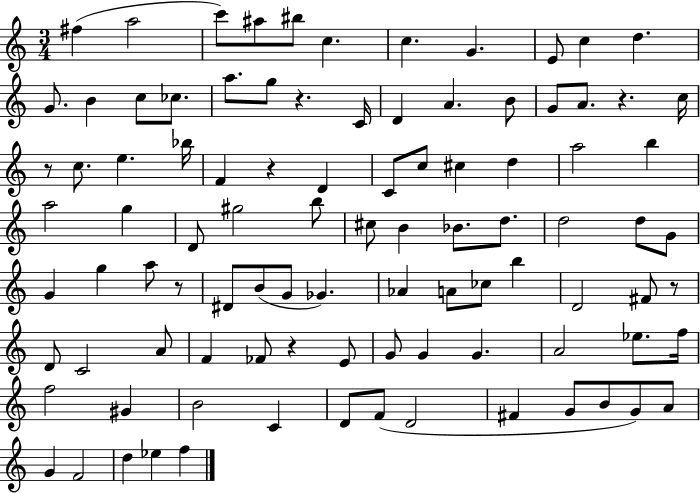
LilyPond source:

{
  \clef treble
  \numericTimeSignature
  \time 3/4
  \key c \major
  fis''4( a''2 | c'''8) ais''8 bis''8 c''4. | c''4. g'4. | e'8 c''4 d''4. | \break g'8. b'4 c''8 ces''8. | a''8. g''8 r4. c'16 | d'4 a'4. b'8 | g'8 a'8. r4. c''16 | \break r8 c''8. e''4. bes''16 | f'4 r4 d'4 | c'8 c''8 cis''4 d''4 | a''2 b''4 | \break a''2 g''4 | d'8 gis''2 b''8 | cis''8 b'4 bes'8. d''8. | d''2 d''8 g'8 | \break g'4 g''4 a''8 r8 | dis'8 b'8( g'8 ges'4.) | aes'4 a'8 ces''8 b''4 | d'2 fis'8 r8 | \break d'8 c'2 a'8 | f'4 fes'8 r4 e'8 | g'8 g'4 g'4. | a'2 ees''8. f''16 | \break f''2 gis'4 | b'2 c'4 | d'8 f'8( d'2 | fis'4 g'8 b'8 g'8) a'8 | \break g'4 f'2 | d''4 ees''4 f''4 | \bar "|."
}